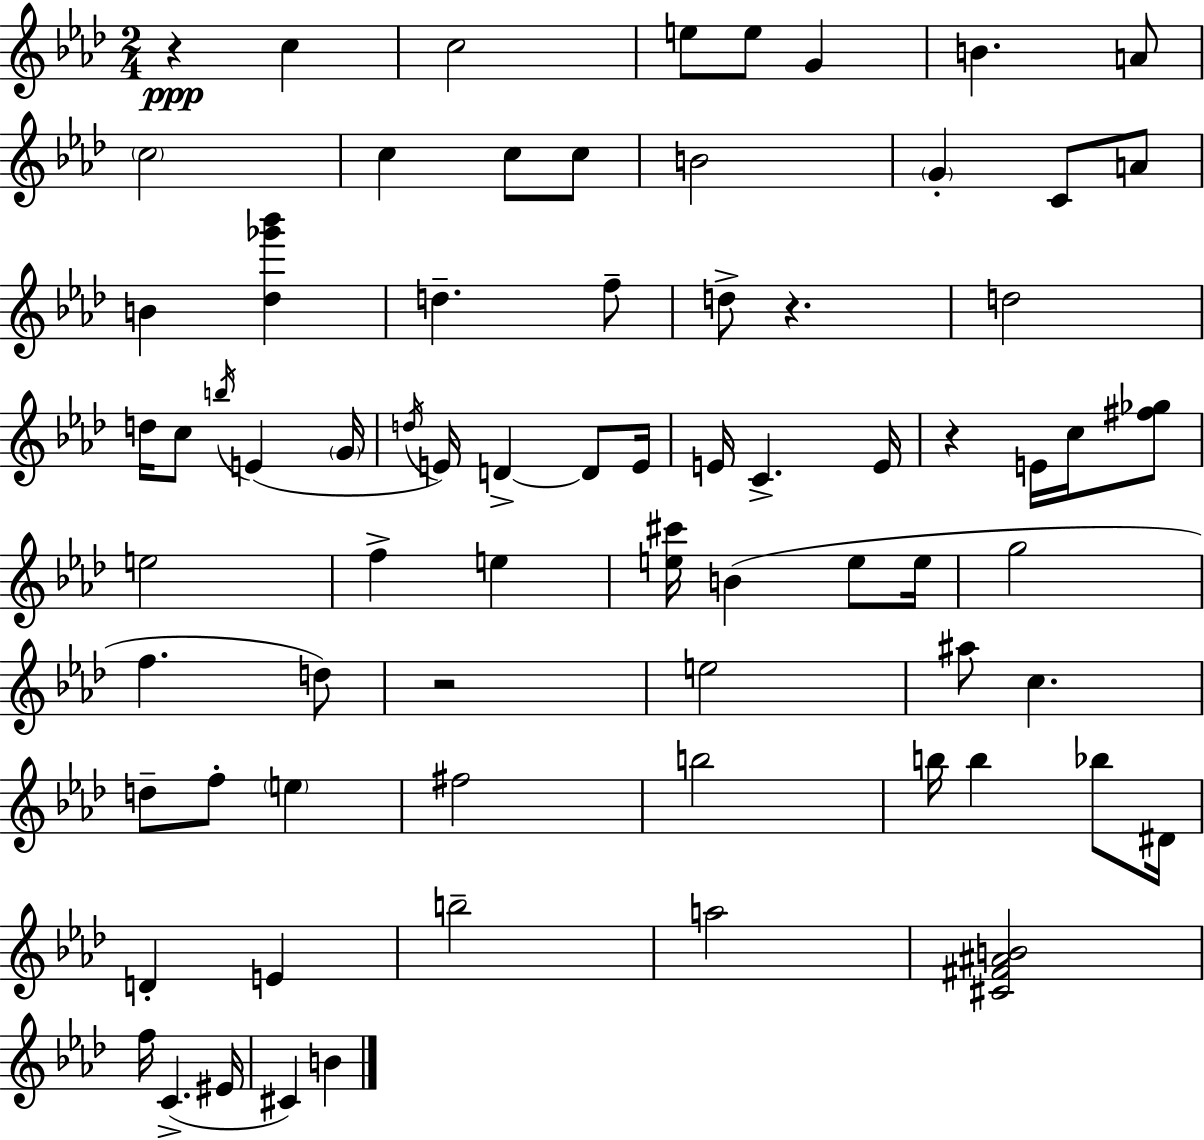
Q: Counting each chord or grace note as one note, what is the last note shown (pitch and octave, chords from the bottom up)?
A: B4